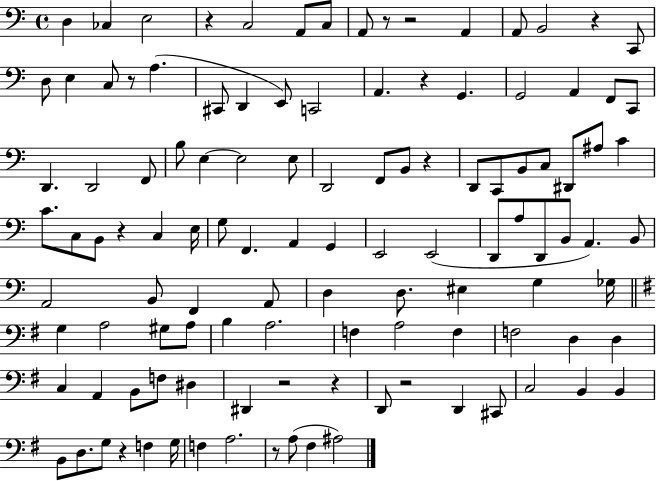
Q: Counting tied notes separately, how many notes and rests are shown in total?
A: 115